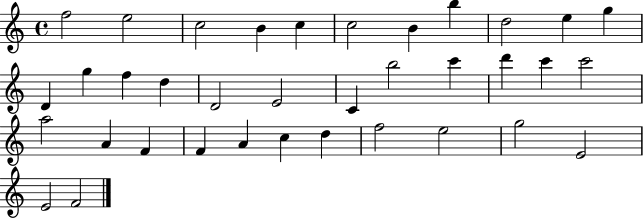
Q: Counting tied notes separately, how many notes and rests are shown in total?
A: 36